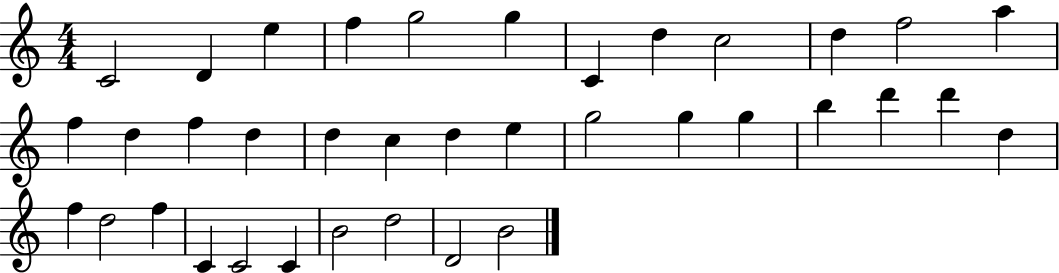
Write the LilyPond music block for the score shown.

{
  \clef treble
  \numericTimeSignature
  \time 4/4
  \key c \major
  c'2 d'4 e''4 | f''4 g''2 g''4 | c'4 d''4 c''2 | d''4 f''2 a''4 | \break f''4 d''4 f''4 d''4 | d''4 c''4 d''4 e''4 | g''2 g''4 g''4 | b''4 d'''4 d'''4 d''4 | \break f''4 d''2 f''4 | c'4 c'2 c'4 | b'2 d''2 | d'2 b'2 | \break \bar "|."
}